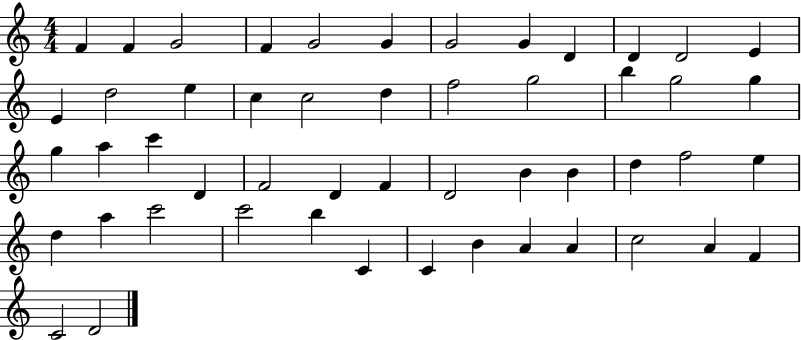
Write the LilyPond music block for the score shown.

{
  \clef treble
  \numericTimeSignature
  \time 4/4
  \key c \major
  f'4 f'4 g'2 | f'4 g'2 g'4 | g'2 g'4 d'4 | d'4 d'2 e'4 | \break e'4 d''2 e''4 | c''4 c''2 d''4 | f''2 g''2 | b''4 g''2 g''4 | \break g''4 a''4 c'''4 d'4 | f'2 d'4 f'4 | d'2 b'4 b'4 | d''4 f''2 e''4 | \break d''4 a''4 c'''2 | c'''2 b''4 c'4 | c'4 b'4 a'4 a'4 | c''2 a'4 f'4 | \break c'2 d'2 | \bar "|."
}